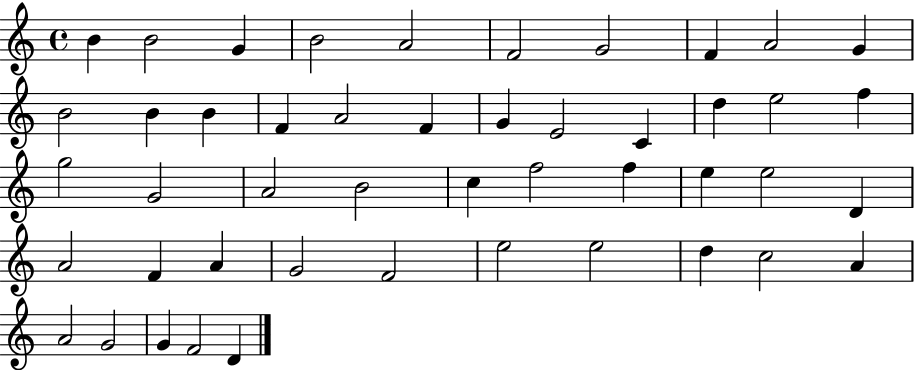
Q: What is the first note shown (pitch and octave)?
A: B4